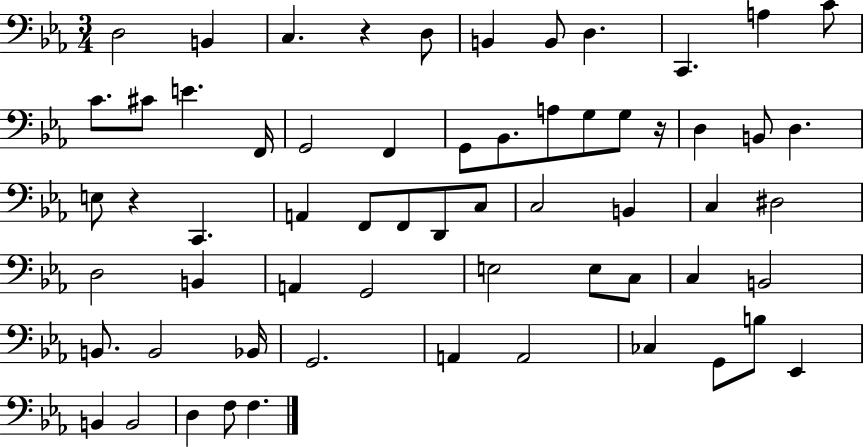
D3/h B2/q C3/q. R/q D3/e B2/q B2/e D3/q. C2/q. A3/q C4/e C4/e. C#4/e E4/q. F2/s G2/h F2/q G2/e Bb2/e. A3/e G3/e G3/e R/s D3/q B2/e D3/q. E3/e R/q C2/q. A2/q F2/e F2/e D2/e C3/e C3/h B2/q C3/q D#3/h D3/h B2/q A2/q G2/h E3/h E3/e C3/e C3/q B2/h B2/e. B2/h Bb2/s G2/h. A2/q A2/h Cb3/q G2/e B3/e Eb2/q B2/q B2/h D3/q F3/e F3/q.